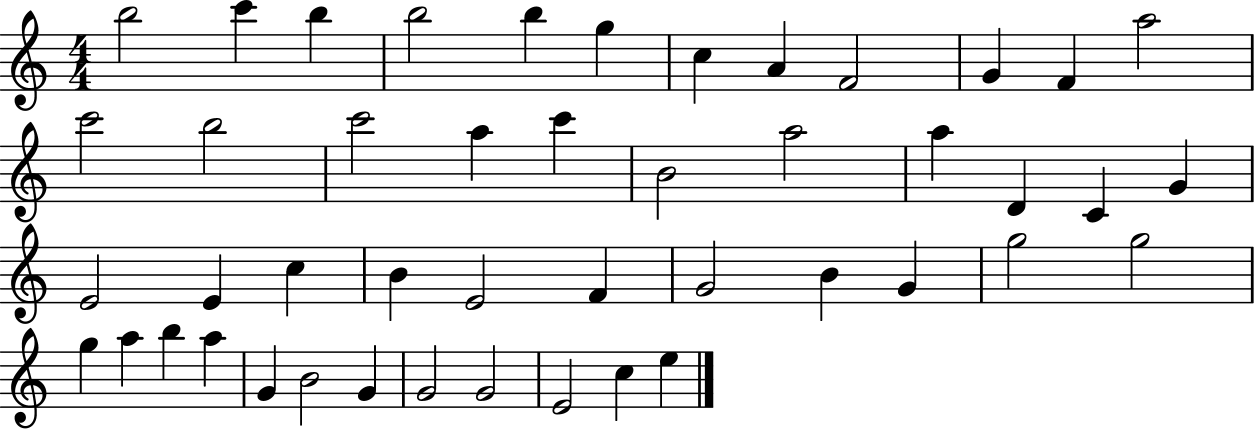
B5/h C6/q B5/q B5/h B5/q G5/q C5/q A4/q F4/h G4/q F4/q A5/h C6/h B5/h C6/h A5/q C6/q B4/h A5/h A5/q D4/q C4/q G4/q E4/h E4/q C5/q B4/q E4/h F4/q G4/h B4/q G4/q G5/h G5/h G5/q A5/q B5/q A5/q G4/q B4/h G4/q G4/h G4/h E4/h C5/q E5/q